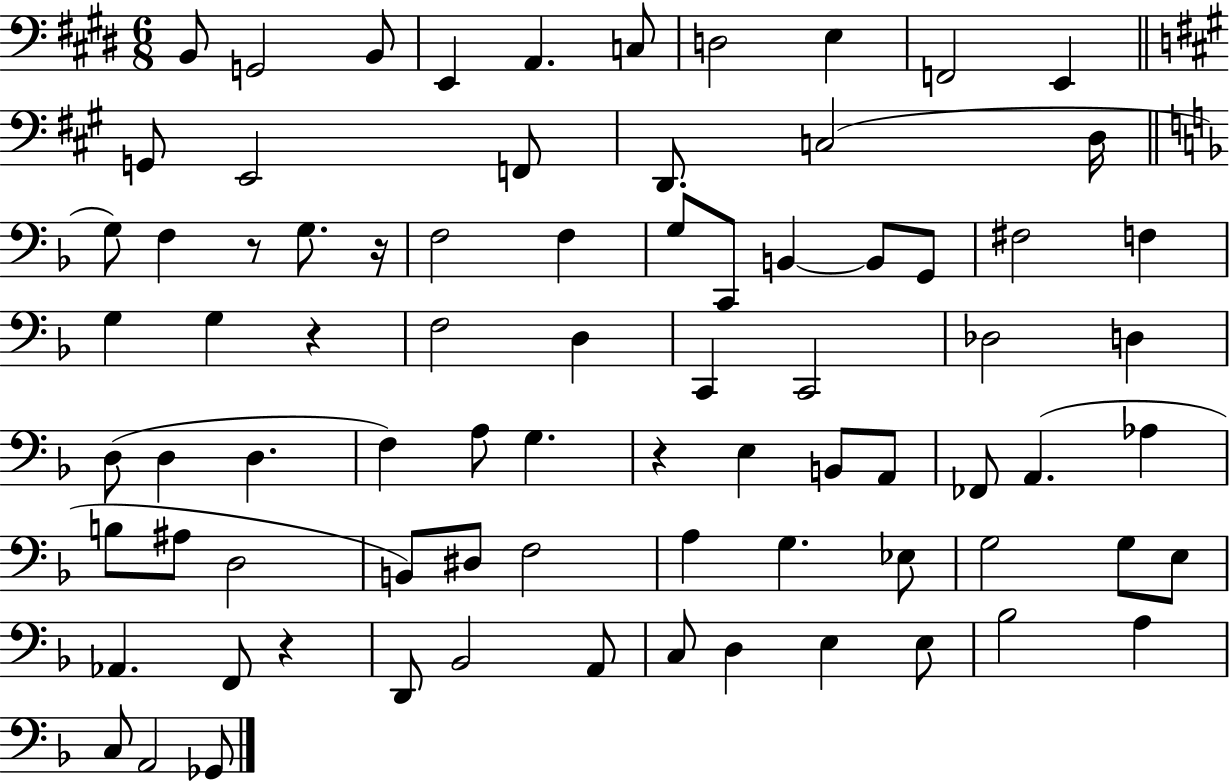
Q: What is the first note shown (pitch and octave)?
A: B2